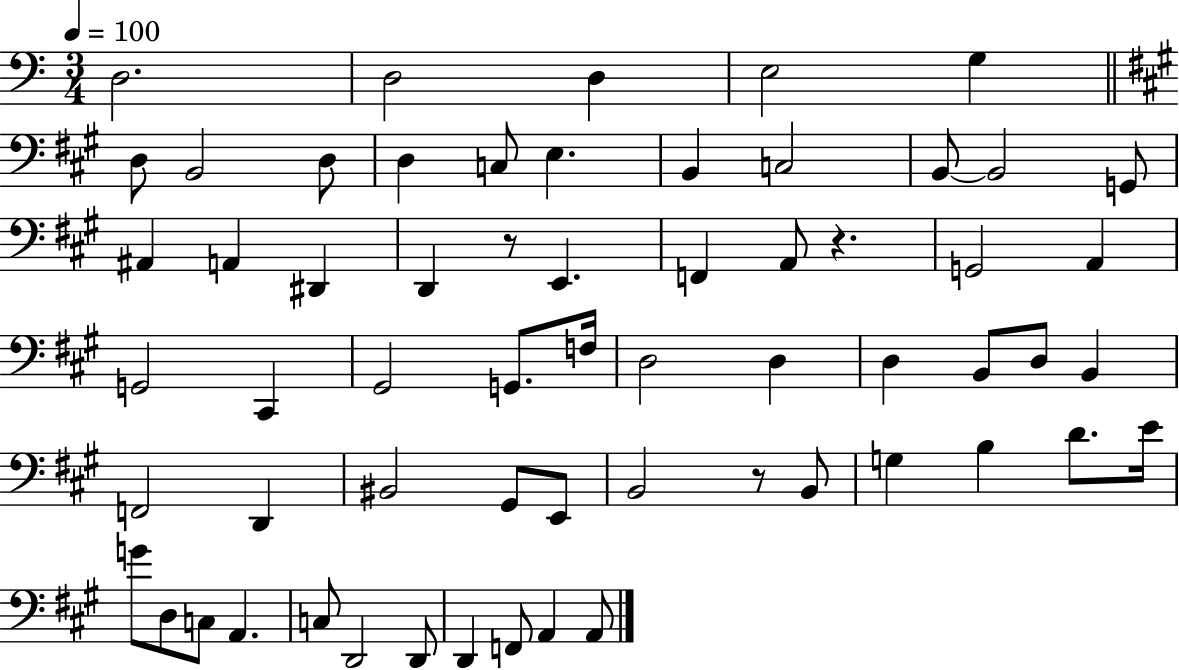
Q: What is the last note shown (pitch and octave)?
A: A2